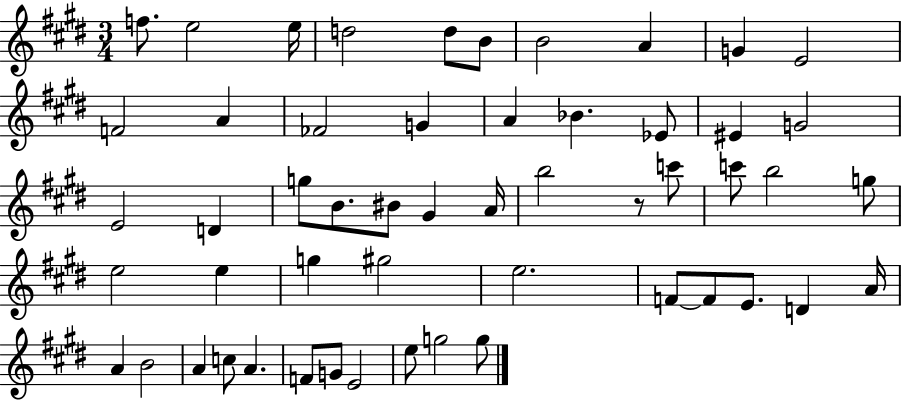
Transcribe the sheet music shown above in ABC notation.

X:1
T:
M:3/4
L:1/8
K:E
=f3/2 e4 e/2 | =d4 =d B | B4 A2 | =G2 E4 |
=F4 A2 | _F4 =G2 | A2 _B3 _E | ^E2 =G4 |
E4 =D2 | =g B3/2 ^B ^G2 A/2 | b4 z =c' | =c' b4 =g |
e4 e2 | =g2 ^g4 | e6 | =F- =F E3/2 =D2 A/2 |
A2 B4 | A2 =c A3 | =F =G E4 | e =g4 =g |]